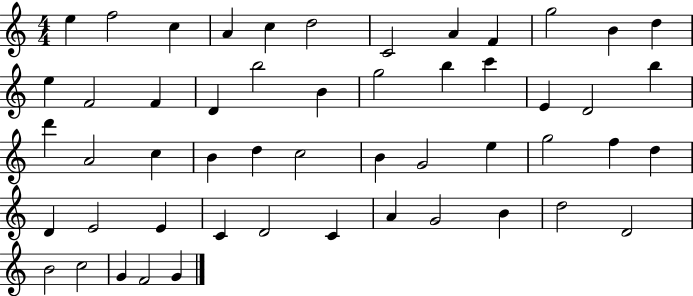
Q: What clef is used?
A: treble